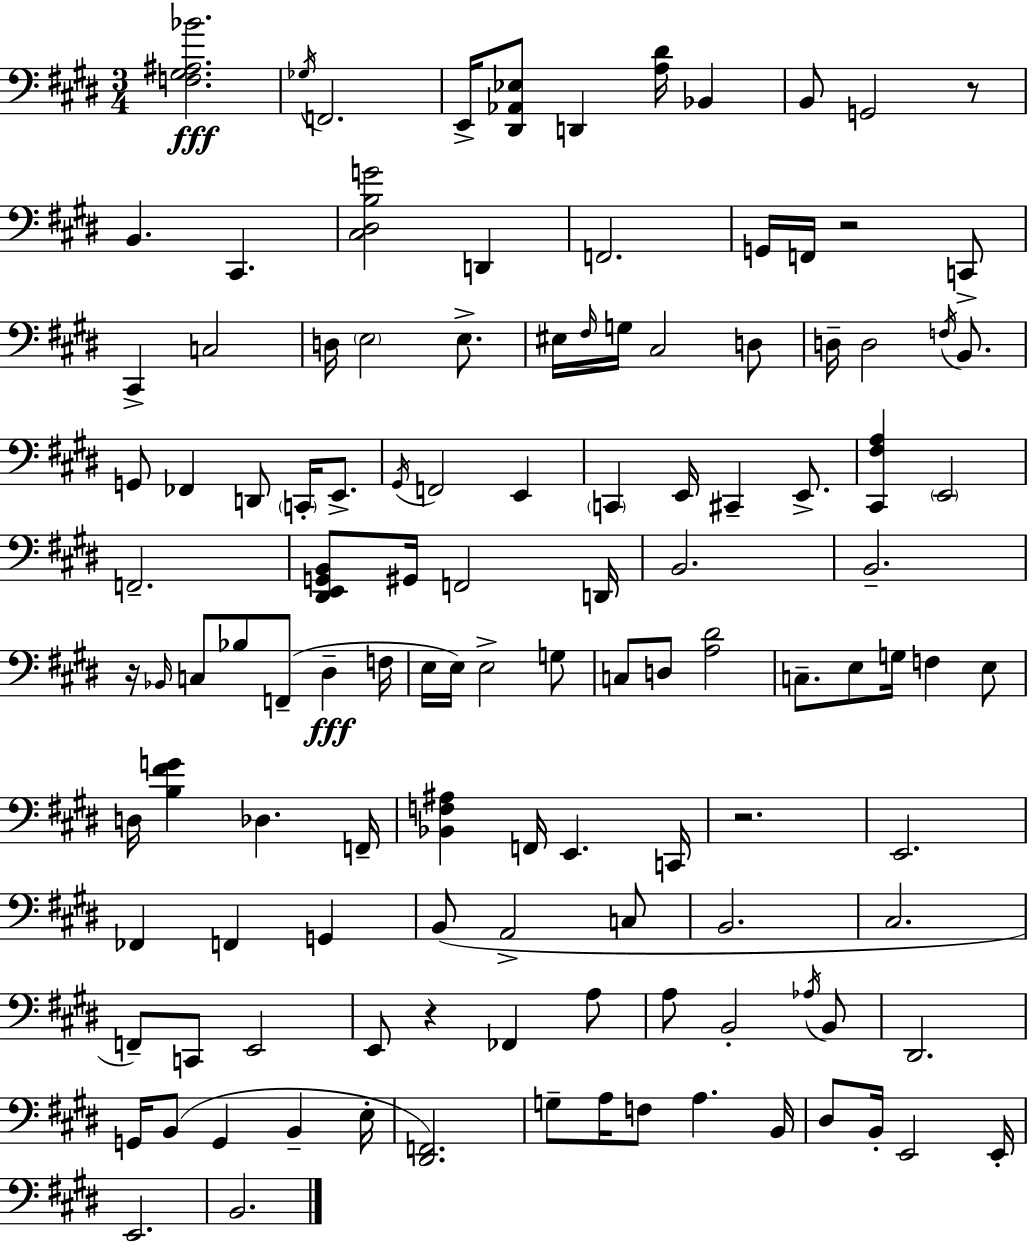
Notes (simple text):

[F3,G#3,A#3,Bb4]/h. {Gb3/s} F2/h. E2/s [D#2,Ab2,Eb3]/e D2/q [A3,D#4]/s Bb2/q B2/e G2/h R/e B2/q. C#2/q. [C#3,D#3,B3,G4]/h D2/q F2/h. G2/s F2/s R/h C2/e C#2/q C3/h D3/s E3/h E3/e. E#3/s {F#3/s} G3/s C#3/h D3/e D3/s D3/h {F3/s} B2/e. G2/e Fb2/q D2/e C2/s E2/e. {G#2/s} F2/h E2/q C2/q E2/s C#2/q E2/e. [C#2,F#3,A3]/q E2/h F2/h. [D#2,E2,G2,B2]/e G#2/s F2/h D2/s B2/h. B2/h. R/s {Bb2/s} C3/e Bb3/e F2/e D#3/q F3/s E3/s E3/s E3/h G3/e C3/e D3/e [A3,D#4]/h C3/e. E3/e G3/s F3/q E3/e D3/s [B3,F#4,G4]/q Db3/q. F2/s [Bb2,F3,A#3]/q F2/s E2/q. C2/s R/h. E2/h. Fb2/q F2/q G2/q B2/e A2/h C3/e B2/h. C#3/h. F2/e C2/e E2/h E2/e R/q Fb2/q A3/e A3/e B2/h {Ab3/s} B2/e D#2/h. G2/s B2/e G2/q B2/q E3/s [D#2,F2]/h. G3/e A3/s F3/e A3/q. B2/s D#3/e B2/s E2/h E2/s E2/h. B2/h.